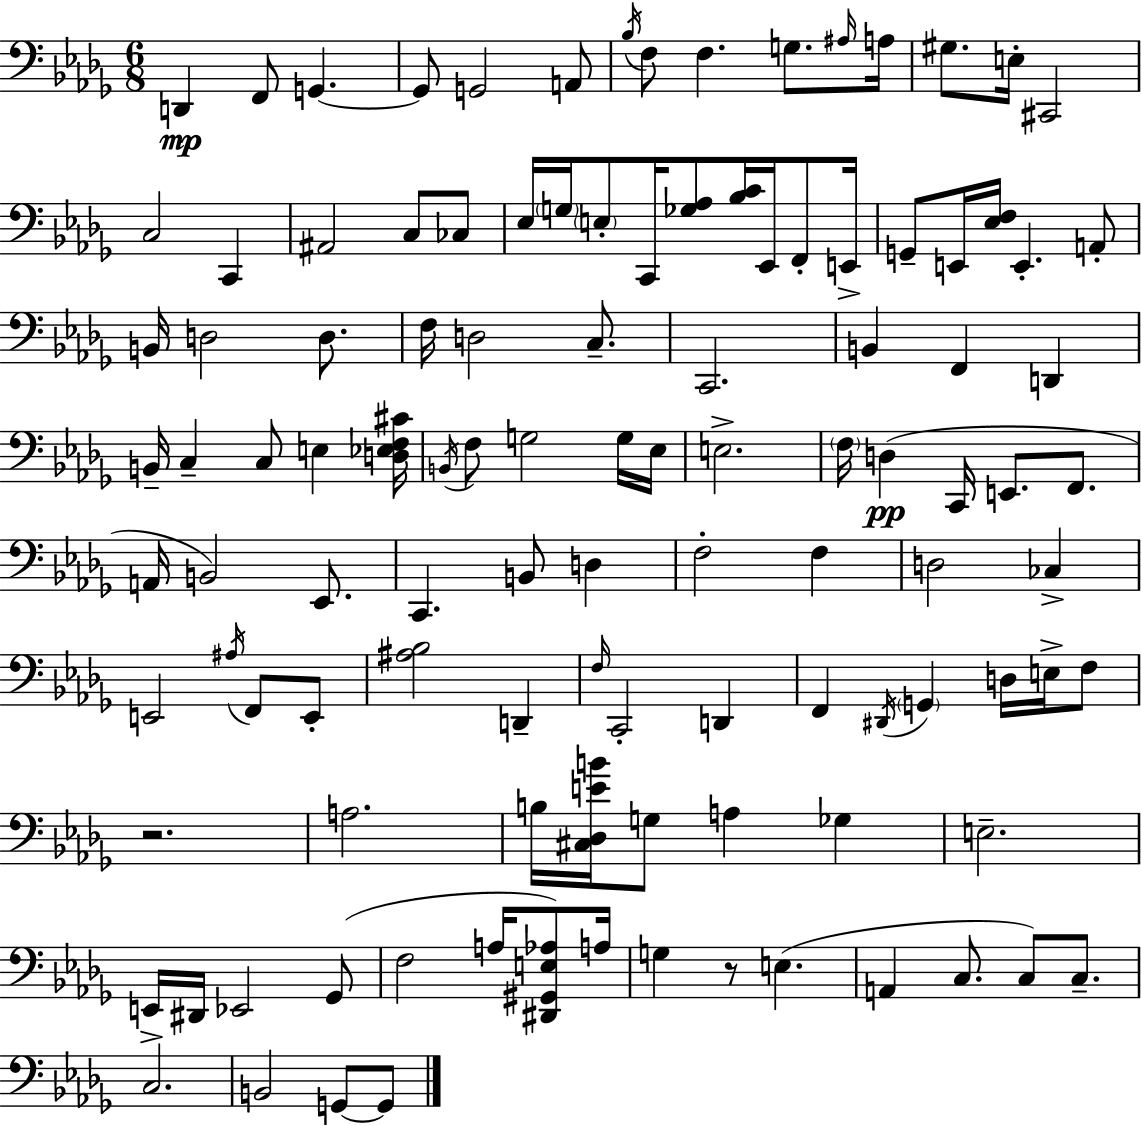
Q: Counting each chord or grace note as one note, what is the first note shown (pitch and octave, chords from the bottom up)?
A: D2